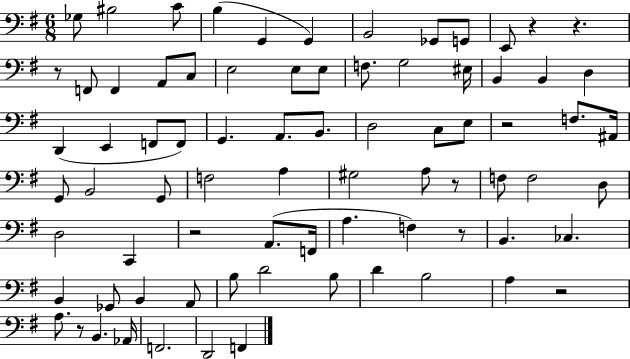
Gb3/e B#3/h C4/e B3/q G2/q G2/q B2/h Gb2/e G2/e E2/e R/q R/q. R/e F2/e F2/q A2/e C3/e E3/h E3/e E3/e F3/e. G3/h E#3/s B2/q B2/q D3/q D2/q E2/q F2/e F2/e G2/q. A2/e. B2/e. D3/h C3/e E3/e R/h F3/e. A#2/s G2/e B2/h G2/e F3/h A3/q G#3/h A3/e R/e F3/e F3/h D3/e D3/h C2/q R/h A2/e. F2/s A3/q. F3/q R/e B2/q. Cb3/q. B2/q Gb2/e B2/q A2/e B3/e D4/h B3/e D4/q B3/h A3/q R/h A3/e. R/e B2/q. Ab2/s F2/h. D2/h F2/q